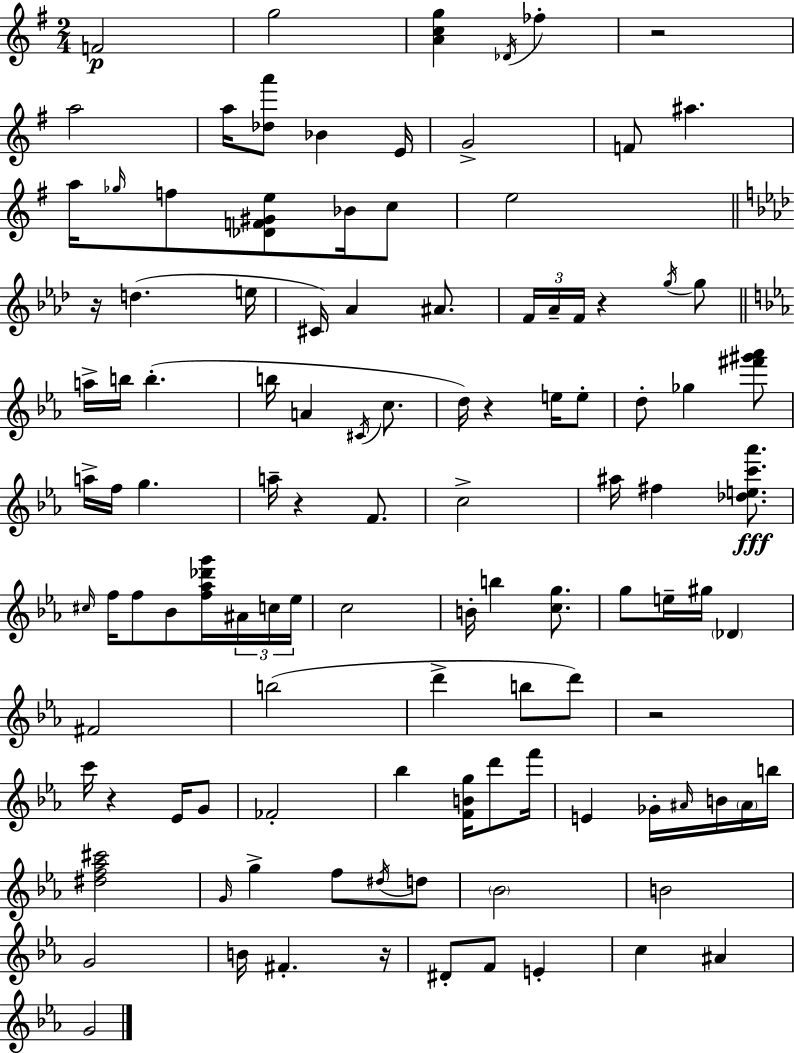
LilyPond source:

{
  \clef treble
  \numericTimeSignature
  \time 2/4
  \key e \minor
  f'2\p | g''2 | <a' c'' g''>4 \acciaccatura { des'16 } fes''4-. | r2 | \break a''2 | a''16 <des'' a'''>8 bes'4 e'16 | g'2-> | f'8 ais''4. | \break a''16 \grace { ges''16 } f''8 <des' f' gis' e''>8 bes'16 c''8 | e''2 | \bar "||" \break \key aes \major r16 d''4.( e''16 | cis'16) aes'4 ais'8. | \tuplet 3/2 { f'16 aes'16-- f'16 } r4 \acciaccatura { g''16 } g''8 | \bar "||" \break \key ees \major a''16-> b''16 b''4.-.( | b''16 a'4 \acciaccatura { cis'16 } c''8. | d''16) r4 e''16 e''8-. | d''8-. ges''4 <fis''' gis''' aes'''>8 | \break a''16-> f''16 g''4. | a''16-- r4 f'8. | c''2-> | ais''16 fis''4 <des'' e'' c''' aes'''>8.\fff | \break \grace { cis''16 } f''16 f''8 bes'8 <f'' aes'' des''' g'''>16 \tuplet 3/2 { ais'16 c''16 ees''16 } | c''2 | b'16-. b''4 <c'' g''>8. | g''8 e''16-- gis''16 \parenthesize des'4 | \break fis'2 | b''2( | d'''4-> b''8 d'''8) | r2 | \break c'''16 r4 ees'16 g'8 | fes'2-. | bes''4 <f' b' g''>16 d'''8 f'''16 | e'4 ges'16-. \grace { ais'16 } b'16 \parenthesize ais'16 b''16 | \break <dis'' f'' aes'' cis'''>2 | \grace { g'16 } g''4-> f''8 \acciaccatura { dis''16 } d''8 | \parenthesize bes'2 | b'2 | \break g'2 | b'16 fis'4.-. r16 | dis'8-. f'8 e'4-. | c''4 ais'4 | \break g'2 | \bar "|."
}